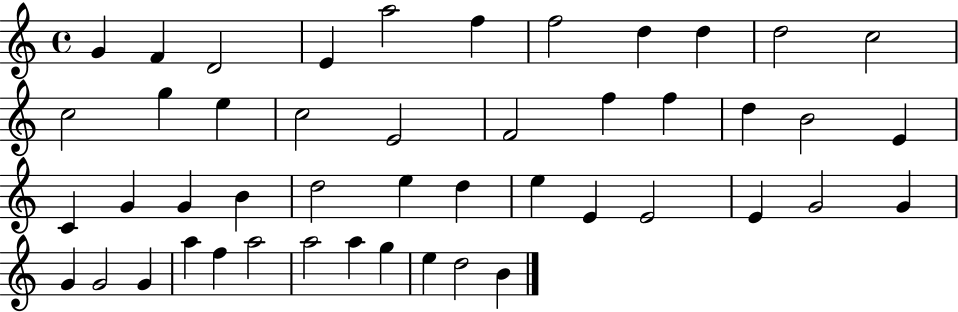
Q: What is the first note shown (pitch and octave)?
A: G4